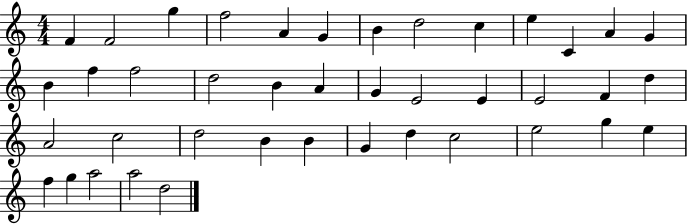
F4/q F4/h G5/q F5/h A4/q G4/q B4/q D5/h C5/q E5/q C4/q A4/q G4/q B4/q F5/q F5/h D5/h B4/q A4/q G4/q E4/h E4/q E4/h F4/q D5/q A4/h C5/h D5/h B4/q B4/q G4/q D5/q C5/h E5/h G5/q E5/q F5/q G5/q A5/h A5/h D5/h